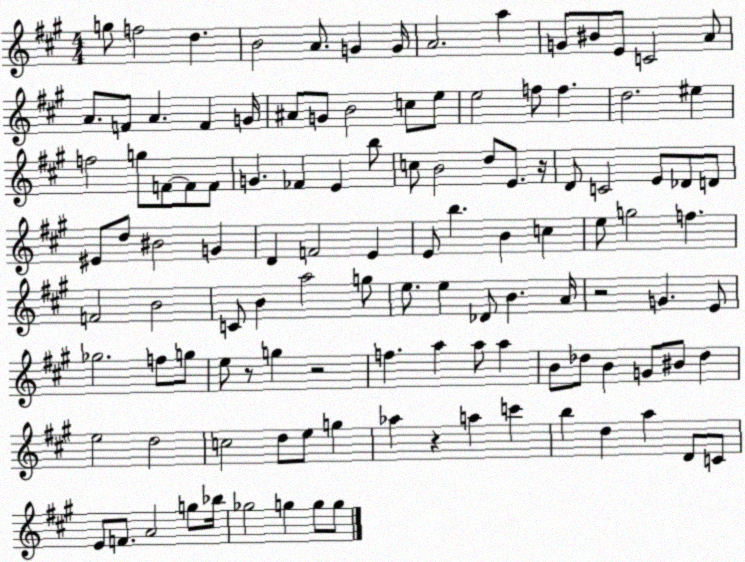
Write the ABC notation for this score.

X:1
T:
M:4/4
L:1/8
K:A
=g =f4 d3 | B4 A3/2 =G2 =G/2 | A6 a2 | =G ^B E =C4 A |
A3/2 =F A3 =F2 =G/2 | ^A =G B4 =c e | e4 =f =f3 | d6 ^e2 |
=f4 =g =F- =F =F | =G3 _F2 E2 b | =c B4 d E3/2 z/2 | D =C4 E _D =D |
^E d ^B4 =G2 | D2 =F4 E2 | E b3 B2 =c2 | e =g4 =f3 |
=F4 B4 | =C B2 a4 =g | e3/2 e2 _D B3 A/2 | z4 =G3 E |
_g6 =f =g | e z =g2 z4 | =f3 a2 a a2 | B _d B2 =G ^B _d2 |
e4 d4 | =c4 d e =g2 | _a2 z2 =a2 =c'2 | b2 d2 a2 D =C |
E =F3/2 A4 =g _b/2 | _g4 =g2 =g =g |]